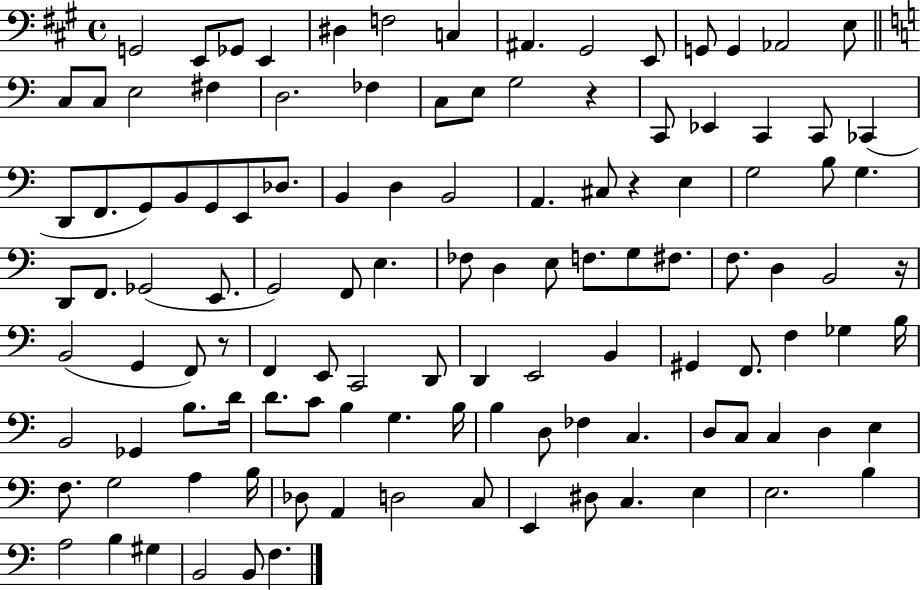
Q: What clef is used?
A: bass